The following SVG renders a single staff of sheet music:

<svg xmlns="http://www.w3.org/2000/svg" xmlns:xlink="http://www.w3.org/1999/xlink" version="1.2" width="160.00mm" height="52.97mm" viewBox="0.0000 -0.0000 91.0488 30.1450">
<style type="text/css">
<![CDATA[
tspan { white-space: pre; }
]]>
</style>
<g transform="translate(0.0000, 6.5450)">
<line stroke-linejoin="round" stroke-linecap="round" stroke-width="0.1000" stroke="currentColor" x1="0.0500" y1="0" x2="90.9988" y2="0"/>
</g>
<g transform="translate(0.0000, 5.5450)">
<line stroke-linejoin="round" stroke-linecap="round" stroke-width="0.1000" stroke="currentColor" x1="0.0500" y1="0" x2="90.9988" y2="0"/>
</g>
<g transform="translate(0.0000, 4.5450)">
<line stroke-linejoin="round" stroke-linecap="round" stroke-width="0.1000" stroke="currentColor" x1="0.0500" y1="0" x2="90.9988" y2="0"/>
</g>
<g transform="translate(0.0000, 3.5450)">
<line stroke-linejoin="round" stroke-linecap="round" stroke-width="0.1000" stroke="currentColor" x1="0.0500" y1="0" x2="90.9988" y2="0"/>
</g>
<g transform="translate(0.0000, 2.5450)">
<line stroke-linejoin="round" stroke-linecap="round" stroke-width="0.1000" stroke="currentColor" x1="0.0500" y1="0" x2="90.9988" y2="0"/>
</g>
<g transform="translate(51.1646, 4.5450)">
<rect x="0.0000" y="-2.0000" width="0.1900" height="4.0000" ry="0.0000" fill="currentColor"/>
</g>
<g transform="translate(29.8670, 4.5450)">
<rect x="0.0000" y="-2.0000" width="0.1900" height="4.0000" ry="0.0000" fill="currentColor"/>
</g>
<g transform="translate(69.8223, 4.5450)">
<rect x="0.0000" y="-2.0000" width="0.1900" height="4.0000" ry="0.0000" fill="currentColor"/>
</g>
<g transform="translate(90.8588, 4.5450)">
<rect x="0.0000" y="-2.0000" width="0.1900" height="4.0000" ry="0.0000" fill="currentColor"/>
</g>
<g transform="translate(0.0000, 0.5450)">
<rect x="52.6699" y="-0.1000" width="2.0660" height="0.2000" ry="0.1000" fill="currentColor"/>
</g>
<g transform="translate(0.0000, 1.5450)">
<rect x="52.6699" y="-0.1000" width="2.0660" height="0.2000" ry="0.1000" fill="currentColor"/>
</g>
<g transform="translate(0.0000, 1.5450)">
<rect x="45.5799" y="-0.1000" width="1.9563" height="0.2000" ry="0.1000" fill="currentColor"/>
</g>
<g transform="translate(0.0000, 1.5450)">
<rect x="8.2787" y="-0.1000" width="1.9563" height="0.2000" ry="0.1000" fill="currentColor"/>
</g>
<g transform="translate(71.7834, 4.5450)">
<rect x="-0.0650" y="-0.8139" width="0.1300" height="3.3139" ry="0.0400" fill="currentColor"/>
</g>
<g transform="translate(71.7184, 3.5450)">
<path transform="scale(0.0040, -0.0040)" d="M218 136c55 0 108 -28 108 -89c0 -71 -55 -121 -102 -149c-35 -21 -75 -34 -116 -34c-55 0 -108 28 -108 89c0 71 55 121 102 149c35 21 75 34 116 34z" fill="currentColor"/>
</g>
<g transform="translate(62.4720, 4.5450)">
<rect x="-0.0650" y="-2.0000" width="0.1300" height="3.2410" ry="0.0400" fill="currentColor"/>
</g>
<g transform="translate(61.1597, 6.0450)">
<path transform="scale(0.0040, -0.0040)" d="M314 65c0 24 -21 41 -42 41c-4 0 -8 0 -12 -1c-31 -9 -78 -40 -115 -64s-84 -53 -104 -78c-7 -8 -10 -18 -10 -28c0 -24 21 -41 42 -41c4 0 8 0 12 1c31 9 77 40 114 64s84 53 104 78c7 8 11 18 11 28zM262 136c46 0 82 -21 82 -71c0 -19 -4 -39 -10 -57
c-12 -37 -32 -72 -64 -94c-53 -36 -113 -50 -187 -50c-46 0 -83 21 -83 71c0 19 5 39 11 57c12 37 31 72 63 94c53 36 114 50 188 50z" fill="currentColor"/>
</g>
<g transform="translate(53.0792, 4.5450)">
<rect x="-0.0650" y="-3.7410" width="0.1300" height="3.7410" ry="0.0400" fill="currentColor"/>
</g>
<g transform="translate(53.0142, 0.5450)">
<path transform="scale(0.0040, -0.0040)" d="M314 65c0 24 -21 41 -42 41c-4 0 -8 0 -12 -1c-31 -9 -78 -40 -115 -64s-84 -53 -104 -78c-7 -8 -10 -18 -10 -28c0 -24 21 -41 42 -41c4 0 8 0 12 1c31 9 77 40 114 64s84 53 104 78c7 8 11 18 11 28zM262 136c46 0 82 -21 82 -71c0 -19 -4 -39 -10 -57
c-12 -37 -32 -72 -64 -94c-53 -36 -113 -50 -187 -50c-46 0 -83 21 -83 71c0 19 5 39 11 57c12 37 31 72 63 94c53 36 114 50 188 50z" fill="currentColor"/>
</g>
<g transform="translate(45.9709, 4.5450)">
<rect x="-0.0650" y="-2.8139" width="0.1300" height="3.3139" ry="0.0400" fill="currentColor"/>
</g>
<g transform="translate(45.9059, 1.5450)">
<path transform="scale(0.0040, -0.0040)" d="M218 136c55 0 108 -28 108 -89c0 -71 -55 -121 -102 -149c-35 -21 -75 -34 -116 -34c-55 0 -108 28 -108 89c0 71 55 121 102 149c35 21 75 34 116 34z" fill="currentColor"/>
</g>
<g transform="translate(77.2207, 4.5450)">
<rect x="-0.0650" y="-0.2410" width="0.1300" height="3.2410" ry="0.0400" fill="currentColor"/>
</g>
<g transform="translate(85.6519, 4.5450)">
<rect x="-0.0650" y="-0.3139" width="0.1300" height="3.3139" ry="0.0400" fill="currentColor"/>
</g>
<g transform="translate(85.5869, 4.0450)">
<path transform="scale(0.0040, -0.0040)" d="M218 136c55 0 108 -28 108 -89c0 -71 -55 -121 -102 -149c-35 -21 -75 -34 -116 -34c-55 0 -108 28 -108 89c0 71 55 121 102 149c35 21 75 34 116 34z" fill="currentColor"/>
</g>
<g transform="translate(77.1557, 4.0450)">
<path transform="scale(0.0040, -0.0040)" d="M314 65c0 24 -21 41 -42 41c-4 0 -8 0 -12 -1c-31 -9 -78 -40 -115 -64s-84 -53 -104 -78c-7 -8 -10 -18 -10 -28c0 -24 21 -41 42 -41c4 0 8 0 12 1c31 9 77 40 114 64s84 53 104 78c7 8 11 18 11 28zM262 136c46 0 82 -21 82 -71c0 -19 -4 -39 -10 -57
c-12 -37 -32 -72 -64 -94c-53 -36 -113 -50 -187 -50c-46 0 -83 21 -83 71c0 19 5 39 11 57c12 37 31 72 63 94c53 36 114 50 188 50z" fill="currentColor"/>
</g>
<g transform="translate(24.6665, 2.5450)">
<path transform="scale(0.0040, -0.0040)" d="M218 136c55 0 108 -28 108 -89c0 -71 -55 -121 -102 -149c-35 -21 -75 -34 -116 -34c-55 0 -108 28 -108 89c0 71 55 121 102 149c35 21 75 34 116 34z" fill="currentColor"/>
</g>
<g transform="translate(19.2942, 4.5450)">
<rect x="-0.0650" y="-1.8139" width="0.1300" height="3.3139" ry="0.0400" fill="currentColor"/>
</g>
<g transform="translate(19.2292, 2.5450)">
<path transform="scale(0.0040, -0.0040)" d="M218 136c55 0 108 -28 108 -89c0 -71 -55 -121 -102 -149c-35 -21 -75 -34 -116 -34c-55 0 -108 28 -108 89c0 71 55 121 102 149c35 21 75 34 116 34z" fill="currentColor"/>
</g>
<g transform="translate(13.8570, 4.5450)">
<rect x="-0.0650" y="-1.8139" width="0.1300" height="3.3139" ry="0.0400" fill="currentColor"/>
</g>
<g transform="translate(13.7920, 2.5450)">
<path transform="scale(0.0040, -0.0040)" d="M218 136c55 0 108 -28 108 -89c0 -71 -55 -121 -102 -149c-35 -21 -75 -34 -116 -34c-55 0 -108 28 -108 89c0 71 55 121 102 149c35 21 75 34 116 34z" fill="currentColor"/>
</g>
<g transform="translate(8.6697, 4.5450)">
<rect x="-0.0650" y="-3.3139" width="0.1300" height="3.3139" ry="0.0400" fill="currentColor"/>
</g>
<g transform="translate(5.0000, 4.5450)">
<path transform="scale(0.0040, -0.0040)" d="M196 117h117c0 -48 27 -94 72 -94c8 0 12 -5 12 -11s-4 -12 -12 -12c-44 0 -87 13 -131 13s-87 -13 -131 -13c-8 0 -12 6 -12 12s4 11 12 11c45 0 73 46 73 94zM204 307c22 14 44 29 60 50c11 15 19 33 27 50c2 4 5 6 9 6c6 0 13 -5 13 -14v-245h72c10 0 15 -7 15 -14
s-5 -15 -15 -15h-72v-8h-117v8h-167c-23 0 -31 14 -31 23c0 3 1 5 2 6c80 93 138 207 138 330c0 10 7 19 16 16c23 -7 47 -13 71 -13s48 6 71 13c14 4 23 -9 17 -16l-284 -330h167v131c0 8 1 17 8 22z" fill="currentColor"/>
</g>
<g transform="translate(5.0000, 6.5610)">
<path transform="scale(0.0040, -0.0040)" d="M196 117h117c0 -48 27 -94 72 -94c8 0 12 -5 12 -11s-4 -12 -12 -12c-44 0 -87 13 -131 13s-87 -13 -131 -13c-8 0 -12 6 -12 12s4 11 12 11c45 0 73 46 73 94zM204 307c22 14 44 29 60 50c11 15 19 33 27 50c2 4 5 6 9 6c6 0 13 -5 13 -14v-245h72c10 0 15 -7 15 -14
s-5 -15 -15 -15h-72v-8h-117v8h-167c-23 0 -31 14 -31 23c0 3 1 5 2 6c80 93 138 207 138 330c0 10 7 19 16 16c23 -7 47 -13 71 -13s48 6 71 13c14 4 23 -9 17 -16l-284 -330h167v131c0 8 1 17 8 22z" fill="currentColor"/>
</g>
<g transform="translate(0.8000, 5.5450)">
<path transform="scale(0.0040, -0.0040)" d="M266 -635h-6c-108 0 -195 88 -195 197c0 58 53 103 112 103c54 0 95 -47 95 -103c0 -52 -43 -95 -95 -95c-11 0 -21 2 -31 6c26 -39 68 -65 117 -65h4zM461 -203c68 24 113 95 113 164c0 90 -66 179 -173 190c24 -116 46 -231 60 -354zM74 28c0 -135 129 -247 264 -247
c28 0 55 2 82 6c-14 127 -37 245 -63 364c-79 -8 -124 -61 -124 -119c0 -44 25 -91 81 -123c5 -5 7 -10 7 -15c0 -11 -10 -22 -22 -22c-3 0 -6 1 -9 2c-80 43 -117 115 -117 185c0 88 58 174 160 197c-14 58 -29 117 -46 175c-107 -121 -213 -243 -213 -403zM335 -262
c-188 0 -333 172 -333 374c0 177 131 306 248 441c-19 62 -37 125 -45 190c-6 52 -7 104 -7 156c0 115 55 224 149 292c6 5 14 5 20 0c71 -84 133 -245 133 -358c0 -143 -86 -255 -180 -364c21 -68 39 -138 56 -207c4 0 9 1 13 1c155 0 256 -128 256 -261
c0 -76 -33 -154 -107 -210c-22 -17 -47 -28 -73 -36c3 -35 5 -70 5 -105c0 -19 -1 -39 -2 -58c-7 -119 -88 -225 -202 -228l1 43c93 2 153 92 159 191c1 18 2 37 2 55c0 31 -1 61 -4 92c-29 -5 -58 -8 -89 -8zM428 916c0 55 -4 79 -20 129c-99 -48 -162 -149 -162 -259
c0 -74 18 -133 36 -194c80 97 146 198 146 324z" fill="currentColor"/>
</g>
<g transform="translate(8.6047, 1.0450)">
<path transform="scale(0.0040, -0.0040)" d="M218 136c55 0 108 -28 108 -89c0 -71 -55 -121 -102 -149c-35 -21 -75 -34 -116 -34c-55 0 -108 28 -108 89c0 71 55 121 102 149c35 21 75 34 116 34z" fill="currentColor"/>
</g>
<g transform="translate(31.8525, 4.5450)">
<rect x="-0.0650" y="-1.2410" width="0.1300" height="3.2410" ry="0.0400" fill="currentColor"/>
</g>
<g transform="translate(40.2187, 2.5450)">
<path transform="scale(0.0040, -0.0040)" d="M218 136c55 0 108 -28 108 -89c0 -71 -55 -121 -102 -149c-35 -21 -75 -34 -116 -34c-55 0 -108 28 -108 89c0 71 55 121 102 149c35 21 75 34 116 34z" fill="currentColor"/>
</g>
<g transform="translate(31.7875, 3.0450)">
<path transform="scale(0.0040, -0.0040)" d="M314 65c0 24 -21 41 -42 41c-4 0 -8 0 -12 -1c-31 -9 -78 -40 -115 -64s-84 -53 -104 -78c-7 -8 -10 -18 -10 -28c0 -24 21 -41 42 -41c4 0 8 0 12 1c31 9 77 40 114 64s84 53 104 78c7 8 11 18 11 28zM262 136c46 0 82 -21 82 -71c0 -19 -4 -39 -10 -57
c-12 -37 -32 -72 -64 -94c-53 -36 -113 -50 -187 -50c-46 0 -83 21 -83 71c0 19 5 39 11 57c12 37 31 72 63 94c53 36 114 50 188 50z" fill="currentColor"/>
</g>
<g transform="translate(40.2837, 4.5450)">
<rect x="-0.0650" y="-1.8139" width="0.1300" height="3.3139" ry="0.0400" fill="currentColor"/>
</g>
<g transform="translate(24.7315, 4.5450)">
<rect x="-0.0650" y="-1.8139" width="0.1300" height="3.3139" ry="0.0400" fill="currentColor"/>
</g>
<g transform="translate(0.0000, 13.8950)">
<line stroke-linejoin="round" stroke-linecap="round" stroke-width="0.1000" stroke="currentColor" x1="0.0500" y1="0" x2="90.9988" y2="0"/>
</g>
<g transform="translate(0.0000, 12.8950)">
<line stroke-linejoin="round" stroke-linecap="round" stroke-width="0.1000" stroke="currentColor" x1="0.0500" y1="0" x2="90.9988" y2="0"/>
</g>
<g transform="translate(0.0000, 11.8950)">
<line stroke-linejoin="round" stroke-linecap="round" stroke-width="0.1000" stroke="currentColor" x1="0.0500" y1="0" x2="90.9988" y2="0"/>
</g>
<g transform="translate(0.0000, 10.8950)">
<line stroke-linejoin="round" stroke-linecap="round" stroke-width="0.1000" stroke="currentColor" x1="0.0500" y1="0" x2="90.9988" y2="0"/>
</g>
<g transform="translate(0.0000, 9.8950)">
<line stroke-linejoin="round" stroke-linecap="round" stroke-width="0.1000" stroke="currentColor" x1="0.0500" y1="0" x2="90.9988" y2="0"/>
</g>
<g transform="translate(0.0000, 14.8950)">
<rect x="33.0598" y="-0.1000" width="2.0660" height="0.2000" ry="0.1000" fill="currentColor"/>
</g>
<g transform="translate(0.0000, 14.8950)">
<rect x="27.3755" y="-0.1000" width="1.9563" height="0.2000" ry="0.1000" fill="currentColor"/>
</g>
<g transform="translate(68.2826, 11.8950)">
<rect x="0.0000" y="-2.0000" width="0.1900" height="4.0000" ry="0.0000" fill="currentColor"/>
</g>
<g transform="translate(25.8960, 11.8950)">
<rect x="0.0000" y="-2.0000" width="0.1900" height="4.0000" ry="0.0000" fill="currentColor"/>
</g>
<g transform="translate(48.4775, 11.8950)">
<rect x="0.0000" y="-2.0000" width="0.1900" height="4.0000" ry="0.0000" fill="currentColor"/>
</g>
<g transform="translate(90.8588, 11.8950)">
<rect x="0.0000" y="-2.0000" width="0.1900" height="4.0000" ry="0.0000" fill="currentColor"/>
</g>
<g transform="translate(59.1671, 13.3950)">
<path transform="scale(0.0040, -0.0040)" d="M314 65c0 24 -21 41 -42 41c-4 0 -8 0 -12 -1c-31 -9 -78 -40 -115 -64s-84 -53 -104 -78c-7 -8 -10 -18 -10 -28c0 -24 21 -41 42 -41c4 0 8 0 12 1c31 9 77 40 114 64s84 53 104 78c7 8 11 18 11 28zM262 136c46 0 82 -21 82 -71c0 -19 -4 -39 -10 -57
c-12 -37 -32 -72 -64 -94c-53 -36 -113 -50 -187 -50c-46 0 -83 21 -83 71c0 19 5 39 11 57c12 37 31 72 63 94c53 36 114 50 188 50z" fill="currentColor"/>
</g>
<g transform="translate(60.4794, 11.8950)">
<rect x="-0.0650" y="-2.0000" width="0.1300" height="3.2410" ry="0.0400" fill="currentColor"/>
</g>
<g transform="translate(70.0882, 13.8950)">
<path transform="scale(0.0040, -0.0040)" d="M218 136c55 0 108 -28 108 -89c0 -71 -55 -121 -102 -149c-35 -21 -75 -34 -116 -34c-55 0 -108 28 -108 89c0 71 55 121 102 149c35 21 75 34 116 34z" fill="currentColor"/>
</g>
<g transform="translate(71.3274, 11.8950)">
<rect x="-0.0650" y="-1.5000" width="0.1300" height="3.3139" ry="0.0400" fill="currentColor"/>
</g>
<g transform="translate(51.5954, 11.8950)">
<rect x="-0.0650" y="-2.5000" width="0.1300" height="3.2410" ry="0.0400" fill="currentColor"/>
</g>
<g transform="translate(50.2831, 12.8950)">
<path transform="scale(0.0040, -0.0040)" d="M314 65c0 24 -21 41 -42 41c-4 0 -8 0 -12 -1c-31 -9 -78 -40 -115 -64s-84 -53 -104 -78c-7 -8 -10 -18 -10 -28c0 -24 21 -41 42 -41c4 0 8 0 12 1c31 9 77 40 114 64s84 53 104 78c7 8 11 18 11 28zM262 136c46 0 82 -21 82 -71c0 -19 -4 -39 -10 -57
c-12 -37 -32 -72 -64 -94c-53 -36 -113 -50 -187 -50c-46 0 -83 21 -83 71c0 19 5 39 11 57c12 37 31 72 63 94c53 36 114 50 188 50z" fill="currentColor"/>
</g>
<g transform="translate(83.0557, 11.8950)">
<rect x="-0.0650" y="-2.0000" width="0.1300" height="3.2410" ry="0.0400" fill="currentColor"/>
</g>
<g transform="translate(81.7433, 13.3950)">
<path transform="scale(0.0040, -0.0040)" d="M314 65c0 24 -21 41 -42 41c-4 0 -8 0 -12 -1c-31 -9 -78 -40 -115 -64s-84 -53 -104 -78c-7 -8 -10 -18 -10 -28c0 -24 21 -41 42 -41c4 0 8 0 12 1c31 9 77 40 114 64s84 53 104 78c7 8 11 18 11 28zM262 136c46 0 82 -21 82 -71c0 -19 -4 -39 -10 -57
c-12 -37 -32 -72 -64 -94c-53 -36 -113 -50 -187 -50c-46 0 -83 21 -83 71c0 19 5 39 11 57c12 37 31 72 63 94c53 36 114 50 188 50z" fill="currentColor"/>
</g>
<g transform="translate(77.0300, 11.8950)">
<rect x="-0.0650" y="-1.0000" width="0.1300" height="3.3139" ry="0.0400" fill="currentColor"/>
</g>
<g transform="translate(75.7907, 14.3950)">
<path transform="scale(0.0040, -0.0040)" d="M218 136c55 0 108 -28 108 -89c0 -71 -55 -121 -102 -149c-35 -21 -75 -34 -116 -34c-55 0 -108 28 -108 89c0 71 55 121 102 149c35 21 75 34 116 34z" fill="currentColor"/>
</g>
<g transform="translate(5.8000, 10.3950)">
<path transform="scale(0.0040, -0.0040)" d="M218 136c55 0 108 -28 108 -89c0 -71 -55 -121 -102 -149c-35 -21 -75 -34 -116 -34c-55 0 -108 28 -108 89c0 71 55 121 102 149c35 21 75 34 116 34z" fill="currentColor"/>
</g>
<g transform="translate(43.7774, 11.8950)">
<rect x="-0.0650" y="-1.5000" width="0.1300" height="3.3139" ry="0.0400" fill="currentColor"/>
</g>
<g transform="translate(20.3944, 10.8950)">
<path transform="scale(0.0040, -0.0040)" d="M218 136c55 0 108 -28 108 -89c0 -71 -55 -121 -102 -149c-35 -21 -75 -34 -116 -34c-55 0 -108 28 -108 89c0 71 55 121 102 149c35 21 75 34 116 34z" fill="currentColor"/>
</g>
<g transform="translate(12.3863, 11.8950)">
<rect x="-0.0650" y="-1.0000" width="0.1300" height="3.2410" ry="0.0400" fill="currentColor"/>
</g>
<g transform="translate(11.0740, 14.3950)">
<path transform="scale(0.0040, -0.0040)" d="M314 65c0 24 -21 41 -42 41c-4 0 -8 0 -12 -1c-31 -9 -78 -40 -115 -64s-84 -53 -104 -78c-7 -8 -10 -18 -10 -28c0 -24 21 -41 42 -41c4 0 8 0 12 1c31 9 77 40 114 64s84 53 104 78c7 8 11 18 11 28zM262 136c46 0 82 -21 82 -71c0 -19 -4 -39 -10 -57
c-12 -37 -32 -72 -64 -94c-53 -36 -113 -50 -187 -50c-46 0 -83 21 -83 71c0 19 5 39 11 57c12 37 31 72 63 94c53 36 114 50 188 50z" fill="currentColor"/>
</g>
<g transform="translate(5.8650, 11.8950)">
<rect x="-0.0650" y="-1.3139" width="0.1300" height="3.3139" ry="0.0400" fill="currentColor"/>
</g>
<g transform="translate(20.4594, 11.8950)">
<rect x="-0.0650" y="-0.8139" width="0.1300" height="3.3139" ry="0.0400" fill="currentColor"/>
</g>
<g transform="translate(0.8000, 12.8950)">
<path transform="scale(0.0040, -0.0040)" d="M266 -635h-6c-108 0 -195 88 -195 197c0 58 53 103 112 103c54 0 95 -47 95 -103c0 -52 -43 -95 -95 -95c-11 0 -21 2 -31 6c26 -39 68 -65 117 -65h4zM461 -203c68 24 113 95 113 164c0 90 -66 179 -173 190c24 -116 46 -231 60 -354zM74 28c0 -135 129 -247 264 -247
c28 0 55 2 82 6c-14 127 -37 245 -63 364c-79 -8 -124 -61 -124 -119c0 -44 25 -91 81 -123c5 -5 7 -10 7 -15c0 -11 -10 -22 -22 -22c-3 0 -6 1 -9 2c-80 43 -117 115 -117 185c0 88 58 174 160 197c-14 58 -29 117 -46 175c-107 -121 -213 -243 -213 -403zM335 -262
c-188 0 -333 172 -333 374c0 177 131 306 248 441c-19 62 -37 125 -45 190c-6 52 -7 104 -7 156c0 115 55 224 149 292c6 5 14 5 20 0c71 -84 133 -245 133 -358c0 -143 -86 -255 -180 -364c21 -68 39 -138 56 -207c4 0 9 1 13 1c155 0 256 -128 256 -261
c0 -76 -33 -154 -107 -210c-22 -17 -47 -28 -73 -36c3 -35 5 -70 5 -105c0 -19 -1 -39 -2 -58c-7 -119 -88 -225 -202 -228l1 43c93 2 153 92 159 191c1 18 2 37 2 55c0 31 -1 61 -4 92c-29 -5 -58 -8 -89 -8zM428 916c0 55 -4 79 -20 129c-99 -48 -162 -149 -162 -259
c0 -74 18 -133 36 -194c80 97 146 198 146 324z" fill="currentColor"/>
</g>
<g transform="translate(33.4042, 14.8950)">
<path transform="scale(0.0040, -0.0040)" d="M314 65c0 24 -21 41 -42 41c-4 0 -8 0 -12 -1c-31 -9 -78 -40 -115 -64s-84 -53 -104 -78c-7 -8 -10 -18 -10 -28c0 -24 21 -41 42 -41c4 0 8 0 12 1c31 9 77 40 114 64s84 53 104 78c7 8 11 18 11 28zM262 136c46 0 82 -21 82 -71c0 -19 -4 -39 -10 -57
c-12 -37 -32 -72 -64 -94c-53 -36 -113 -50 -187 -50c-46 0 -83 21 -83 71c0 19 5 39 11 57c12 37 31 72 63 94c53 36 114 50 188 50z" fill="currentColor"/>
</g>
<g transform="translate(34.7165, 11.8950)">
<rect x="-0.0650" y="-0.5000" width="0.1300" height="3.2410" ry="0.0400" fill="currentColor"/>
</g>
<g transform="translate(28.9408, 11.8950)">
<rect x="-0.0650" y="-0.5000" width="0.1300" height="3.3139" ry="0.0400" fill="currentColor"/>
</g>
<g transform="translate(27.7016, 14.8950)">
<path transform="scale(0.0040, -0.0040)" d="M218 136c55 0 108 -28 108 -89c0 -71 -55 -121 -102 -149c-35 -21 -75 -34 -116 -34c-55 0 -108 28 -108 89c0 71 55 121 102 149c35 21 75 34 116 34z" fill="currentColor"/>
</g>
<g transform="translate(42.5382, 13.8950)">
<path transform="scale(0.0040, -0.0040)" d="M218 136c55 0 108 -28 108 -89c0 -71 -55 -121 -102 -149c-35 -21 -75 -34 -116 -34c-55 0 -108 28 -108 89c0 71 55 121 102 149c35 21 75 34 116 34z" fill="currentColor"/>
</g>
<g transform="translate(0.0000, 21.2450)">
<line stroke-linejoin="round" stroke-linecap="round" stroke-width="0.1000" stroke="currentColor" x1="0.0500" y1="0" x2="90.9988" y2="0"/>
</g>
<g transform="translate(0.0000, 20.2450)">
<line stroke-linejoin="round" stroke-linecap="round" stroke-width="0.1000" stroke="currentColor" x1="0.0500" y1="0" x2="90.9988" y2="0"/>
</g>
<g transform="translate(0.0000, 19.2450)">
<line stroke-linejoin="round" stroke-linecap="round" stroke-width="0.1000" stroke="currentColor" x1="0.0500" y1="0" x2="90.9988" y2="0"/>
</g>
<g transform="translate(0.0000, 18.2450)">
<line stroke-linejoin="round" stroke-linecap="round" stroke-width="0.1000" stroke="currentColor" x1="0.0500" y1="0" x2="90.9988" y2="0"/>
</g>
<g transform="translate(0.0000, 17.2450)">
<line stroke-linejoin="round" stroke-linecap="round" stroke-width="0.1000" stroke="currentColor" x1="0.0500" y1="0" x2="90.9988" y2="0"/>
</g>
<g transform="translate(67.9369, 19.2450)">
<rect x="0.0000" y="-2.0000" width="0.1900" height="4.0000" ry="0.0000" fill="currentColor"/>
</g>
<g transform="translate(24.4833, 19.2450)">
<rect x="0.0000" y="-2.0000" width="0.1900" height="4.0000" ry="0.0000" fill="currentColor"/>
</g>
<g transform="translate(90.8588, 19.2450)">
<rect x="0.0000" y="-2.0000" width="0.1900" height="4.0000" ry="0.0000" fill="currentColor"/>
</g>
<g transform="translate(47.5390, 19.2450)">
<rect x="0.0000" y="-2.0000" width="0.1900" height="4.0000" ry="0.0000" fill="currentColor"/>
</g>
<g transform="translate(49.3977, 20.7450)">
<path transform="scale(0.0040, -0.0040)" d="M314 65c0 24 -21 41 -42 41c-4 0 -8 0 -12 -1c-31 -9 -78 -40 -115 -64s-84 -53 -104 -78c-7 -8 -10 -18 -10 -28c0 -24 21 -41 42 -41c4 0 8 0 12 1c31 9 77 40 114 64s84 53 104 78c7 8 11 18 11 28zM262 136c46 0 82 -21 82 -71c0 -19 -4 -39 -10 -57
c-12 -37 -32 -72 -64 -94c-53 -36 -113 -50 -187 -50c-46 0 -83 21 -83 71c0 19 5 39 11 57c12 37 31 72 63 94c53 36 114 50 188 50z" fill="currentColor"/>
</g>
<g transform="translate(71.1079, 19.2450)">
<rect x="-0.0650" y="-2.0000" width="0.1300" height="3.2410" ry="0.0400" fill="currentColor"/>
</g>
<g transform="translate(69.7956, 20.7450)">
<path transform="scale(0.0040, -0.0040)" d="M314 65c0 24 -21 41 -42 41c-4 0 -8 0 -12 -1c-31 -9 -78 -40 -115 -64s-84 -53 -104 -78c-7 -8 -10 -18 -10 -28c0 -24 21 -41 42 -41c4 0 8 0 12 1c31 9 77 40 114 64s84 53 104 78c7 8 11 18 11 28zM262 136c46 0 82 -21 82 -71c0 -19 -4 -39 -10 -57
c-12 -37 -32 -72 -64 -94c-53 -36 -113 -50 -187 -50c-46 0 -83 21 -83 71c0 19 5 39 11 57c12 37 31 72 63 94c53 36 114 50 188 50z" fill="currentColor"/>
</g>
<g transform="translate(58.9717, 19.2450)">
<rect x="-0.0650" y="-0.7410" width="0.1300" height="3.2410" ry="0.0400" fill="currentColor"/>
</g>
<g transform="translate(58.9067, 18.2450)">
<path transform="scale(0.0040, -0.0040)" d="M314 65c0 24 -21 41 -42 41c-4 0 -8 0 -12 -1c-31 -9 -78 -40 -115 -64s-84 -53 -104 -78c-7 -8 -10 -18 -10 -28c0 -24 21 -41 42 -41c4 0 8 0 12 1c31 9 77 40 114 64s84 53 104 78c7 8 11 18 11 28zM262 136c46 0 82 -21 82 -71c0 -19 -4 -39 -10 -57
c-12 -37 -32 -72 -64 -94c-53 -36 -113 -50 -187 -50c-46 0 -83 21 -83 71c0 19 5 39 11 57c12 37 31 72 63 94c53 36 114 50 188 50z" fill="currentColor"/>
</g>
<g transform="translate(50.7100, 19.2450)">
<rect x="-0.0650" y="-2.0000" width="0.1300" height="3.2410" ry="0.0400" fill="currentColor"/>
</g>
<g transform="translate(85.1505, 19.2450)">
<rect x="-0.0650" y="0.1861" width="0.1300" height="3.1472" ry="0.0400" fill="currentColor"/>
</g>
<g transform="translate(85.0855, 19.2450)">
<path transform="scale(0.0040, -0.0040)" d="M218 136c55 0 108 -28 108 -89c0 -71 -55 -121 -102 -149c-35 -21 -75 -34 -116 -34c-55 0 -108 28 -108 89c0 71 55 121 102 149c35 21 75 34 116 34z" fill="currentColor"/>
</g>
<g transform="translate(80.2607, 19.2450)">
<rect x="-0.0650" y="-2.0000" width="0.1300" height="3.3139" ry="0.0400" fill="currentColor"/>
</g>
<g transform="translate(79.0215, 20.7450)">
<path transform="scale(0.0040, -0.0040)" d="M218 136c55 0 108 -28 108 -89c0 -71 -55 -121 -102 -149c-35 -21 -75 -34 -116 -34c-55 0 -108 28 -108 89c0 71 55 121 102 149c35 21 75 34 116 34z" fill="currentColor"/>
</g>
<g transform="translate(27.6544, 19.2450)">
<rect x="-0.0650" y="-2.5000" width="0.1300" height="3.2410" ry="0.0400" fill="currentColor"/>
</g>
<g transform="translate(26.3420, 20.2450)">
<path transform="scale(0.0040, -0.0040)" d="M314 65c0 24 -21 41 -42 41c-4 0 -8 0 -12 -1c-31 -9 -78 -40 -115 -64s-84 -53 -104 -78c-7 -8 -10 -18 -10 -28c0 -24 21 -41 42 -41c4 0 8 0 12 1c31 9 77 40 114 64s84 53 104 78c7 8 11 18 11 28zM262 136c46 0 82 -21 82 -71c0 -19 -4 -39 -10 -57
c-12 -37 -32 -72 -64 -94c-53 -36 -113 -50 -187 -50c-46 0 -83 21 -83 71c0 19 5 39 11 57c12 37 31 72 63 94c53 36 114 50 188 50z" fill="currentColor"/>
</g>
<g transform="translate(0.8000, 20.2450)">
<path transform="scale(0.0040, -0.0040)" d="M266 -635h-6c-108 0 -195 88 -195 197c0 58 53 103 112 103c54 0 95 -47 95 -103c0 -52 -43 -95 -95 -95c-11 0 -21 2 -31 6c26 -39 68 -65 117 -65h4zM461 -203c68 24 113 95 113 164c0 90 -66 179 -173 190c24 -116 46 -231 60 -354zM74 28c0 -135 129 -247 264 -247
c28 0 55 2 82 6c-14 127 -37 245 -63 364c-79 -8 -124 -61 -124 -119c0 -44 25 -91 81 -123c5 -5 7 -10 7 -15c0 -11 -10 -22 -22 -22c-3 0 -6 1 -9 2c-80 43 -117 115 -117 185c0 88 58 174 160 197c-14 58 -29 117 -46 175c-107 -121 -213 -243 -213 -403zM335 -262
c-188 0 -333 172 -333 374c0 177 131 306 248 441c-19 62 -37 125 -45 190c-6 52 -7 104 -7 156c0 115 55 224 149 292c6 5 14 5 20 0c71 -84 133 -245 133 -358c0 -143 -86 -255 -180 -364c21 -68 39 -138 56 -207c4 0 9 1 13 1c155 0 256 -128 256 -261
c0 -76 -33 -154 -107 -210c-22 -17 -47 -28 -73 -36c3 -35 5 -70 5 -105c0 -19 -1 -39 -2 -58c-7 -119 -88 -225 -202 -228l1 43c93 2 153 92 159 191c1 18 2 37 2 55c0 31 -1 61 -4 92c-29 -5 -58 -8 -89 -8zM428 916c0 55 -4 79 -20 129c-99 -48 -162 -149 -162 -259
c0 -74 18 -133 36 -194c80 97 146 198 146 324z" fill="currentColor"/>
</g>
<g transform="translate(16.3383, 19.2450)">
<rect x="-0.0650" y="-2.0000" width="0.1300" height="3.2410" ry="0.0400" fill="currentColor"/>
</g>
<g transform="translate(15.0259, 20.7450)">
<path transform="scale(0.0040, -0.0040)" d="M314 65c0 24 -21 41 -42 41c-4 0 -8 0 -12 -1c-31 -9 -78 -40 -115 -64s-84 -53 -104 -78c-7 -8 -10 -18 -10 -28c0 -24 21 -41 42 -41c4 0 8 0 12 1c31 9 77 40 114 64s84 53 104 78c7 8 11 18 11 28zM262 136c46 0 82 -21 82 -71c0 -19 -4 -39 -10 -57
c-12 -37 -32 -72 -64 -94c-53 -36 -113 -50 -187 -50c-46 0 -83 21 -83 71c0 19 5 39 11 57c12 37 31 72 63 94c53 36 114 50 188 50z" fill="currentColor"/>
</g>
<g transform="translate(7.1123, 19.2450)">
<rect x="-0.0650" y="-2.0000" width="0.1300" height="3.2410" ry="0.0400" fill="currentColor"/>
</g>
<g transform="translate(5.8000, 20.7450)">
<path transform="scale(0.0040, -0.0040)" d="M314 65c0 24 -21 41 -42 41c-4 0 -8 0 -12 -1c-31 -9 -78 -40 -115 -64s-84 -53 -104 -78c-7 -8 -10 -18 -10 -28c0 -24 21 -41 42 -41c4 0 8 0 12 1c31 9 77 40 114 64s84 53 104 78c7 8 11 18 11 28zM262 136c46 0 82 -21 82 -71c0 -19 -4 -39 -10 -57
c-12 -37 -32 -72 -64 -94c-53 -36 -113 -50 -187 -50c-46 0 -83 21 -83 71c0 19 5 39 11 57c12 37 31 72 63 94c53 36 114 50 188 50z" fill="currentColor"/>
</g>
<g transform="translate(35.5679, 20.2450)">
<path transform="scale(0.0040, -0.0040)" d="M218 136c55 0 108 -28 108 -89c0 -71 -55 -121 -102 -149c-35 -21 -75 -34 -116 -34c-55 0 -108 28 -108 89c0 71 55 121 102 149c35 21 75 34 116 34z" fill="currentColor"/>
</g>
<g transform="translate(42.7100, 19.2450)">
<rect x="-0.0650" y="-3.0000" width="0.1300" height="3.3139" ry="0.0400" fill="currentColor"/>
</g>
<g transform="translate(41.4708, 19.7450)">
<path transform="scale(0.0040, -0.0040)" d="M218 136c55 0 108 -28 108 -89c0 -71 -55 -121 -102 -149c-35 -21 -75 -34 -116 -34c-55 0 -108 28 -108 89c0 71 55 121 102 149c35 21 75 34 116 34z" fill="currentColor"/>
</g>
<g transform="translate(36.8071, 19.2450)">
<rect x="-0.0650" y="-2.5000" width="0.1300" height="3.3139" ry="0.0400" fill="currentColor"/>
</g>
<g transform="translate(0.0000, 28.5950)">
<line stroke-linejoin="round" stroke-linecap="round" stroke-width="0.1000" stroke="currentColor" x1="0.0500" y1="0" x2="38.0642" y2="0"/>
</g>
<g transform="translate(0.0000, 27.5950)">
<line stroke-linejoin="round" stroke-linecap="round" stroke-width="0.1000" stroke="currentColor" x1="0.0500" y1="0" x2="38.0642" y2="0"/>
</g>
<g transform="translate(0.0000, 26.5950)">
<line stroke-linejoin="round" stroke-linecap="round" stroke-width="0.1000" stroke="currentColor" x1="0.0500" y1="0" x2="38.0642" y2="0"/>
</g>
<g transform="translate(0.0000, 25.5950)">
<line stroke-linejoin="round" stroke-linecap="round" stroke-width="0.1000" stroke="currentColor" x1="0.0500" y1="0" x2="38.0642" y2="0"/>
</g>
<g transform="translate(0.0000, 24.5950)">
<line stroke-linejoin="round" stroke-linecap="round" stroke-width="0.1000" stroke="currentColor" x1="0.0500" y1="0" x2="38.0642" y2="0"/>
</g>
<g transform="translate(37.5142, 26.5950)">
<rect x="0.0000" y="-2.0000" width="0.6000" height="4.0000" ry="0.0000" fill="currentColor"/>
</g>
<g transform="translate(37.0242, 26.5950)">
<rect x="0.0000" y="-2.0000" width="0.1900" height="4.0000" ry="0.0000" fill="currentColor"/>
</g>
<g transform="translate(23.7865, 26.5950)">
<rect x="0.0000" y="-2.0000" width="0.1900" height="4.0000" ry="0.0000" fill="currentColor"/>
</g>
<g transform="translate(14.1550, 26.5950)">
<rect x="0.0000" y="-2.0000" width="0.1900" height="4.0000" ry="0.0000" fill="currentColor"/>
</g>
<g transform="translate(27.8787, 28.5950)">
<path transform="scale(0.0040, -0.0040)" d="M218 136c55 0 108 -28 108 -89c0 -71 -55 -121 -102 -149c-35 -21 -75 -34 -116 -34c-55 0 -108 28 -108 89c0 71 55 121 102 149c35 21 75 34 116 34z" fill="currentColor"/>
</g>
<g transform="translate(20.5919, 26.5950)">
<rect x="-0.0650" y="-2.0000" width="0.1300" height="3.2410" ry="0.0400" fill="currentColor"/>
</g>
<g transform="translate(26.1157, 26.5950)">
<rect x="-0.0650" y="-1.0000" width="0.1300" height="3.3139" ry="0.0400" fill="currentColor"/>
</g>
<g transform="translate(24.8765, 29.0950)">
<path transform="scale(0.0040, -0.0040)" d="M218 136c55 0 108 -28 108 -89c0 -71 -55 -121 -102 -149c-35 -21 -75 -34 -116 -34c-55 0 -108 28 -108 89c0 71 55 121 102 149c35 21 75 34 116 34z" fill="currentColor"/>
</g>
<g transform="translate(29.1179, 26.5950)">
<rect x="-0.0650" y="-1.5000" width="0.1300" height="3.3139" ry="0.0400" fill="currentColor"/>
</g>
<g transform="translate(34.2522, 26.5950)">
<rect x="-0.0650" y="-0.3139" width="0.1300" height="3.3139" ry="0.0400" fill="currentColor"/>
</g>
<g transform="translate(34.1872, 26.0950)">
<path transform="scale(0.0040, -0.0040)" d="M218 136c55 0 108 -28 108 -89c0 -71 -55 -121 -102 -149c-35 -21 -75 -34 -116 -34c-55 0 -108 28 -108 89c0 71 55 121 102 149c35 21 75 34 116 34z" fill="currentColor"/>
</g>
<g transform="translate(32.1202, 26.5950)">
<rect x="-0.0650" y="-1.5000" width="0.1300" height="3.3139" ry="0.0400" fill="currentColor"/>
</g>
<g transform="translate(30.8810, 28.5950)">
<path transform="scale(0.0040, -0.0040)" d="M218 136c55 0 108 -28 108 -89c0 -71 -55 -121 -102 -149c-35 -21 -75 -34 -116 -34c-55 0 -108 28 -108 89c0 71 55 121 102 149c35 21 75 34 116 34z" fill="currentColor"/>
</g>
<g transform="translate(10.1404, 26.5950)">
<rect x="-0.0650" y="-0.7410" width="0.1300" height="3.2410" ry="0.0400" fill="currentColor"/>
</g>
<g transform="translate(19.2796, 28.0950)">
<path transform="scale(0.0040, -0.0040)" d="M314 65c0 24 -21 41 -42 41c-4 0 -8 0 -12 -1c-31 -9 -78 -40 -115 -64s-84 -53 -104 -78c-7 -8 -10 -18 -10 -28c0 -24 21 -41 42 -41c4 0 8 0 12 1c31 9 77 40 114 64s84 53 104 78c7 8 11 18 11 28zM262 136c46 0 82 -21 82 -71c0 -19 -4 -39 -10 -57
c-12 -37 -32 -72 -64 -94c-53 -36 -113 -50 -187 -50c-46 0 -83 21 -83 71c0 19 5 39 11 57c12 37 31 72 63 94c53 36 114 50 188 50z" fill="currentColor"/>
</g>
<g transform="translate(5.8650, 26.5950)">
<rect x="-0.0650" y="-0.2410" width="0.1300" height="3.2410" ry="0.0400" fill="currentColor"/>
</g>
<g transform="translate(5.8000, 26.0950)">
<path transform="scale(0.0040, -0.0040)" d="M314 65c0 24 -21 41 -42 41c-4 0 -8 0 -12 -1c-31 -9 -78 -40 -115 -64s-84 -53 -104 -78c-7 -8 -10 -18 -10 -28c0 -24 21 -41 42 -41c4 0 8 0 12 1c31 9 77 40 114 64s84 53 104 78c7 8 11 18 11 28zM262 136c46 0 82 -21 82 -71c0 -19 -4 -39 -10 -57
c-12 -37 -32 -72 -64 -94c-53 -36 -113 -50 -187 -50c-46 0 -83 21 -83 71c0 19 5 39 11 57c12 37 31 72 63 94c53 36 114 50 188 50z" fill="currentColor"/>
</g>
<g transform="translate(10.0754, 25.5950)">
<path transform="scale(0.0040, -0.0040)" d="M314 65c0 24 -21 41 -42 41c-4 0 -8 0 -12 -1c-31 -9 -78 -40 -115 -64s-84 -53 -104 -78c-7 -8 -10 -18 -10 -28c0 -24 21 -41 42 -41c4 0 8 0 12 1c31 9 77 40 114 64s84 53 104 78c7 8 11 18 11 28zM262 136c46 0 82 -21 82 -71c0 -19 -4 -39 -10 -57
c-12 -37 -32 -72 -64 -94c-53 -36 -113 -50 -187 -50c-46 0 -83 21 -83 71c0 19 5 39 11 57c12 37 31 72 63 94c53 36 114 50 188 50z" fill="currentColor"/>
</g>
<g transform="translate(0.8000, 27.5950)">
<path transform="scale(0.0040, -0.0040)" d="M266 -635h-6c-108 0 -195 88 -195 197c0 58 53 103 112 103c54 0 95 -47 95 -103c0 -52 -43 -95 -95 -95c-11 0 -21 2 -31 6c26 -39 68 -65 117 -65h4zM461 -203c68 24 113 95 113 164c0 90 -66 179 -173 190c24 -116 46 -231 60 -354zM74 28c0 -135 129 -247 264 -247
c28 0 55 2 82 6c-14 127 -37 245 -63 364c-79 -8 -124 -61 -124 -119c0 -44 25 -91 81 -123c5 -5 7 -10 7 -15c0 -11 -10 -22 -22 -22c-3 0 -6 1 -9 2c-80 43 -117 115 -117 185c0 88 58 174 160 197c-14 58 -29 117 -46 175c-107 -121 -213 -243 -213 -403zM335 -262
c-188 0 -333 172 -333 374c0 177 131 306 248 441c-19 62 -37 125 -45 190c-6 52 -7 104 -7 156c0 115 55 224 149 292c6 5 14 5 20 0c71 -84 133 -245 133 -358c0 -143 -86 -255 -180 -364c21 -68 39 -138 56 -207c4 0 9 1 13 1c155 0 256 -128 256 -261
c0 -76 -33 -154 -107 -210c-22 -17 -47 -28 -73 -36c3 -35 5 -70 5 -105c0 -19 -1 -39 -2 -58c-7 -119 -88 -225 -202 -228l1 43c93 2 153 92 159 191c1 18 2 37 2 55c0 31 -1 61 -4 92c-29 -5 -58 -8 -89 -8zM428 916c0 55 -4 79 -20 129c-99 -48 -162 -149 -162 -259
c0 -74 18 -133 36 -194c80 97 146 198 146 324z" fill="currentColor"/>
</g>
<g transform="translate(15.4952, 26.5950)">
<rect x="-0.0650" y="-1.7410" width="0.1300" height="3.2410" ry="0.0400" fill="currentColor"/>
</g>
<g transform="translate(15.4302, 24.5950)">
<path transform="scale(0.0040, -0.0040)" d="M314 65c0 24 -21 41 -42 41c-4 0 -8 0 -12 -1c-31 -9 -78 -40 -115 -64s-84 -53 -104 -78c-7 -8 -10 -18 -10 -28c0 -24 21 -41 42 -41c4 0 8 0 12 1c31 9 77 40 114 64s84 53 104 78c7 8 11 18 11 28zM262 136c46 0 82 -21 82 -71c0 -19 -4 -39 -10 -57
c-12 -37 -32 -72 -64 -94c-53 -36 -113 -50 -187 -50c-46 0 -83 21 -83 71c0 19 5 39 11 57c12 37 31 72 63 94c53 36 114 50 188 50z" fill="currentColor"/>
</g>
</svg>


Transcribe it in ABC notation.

X:1
T:
M:4/4
L:1/8
K:C
b2 f2 f2 f2 | e4 f2 a2 | c'4 F4 | d2 c4 c2 |
e2 D4 d2 | C2 C4 E2 | G4 F4 | E2 D2 F4 |
F4 F4 | G4 G2 A2 | F4 d4 | F4 F2 B2 |
c4 d4 | f4 F4 | D2 E2 E2 c2 |]